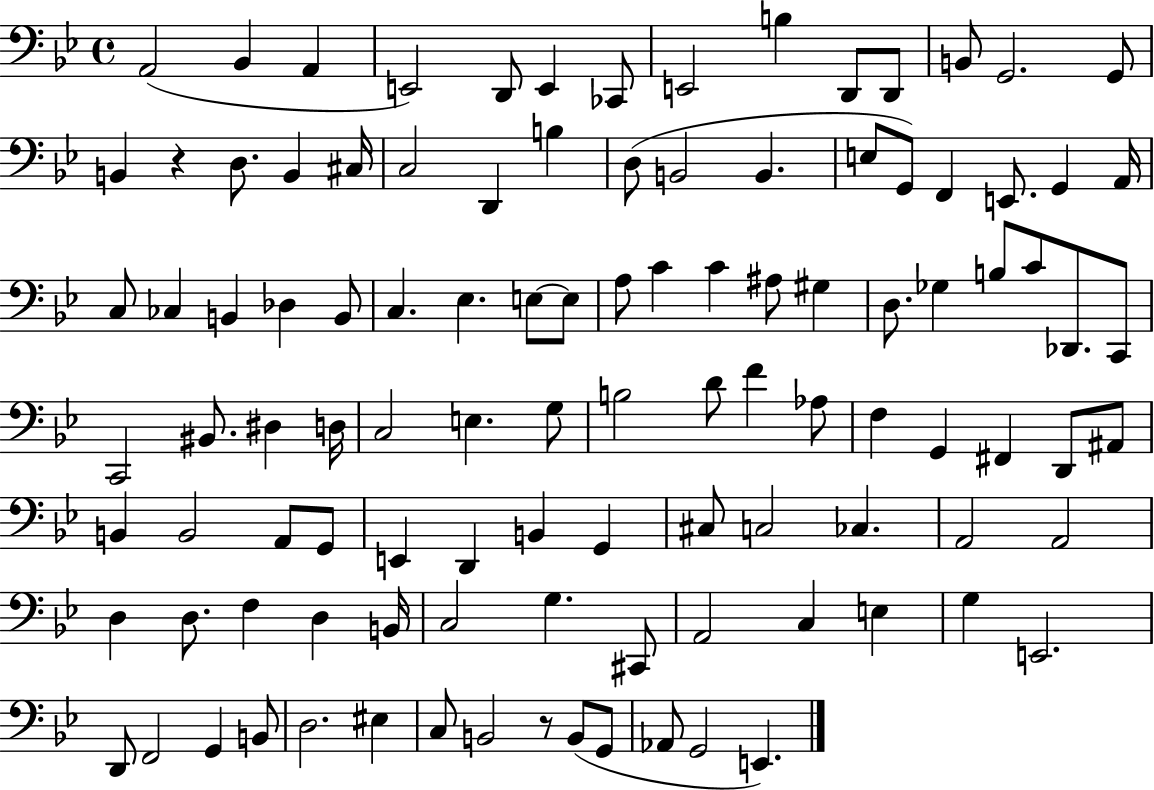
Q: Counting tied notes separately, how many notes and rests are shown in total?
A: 107